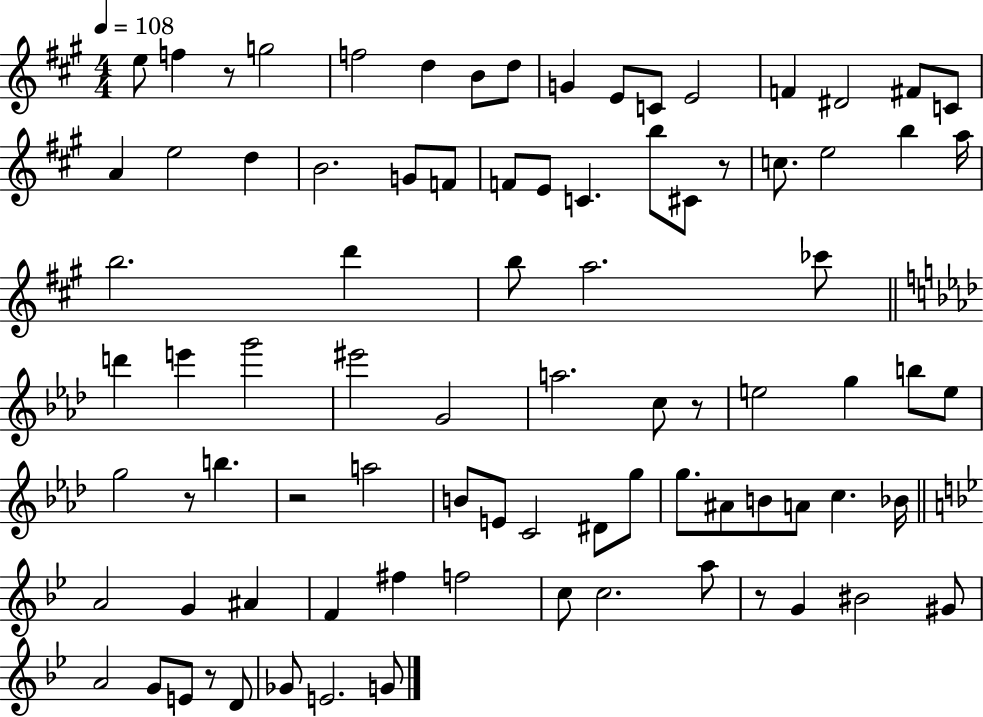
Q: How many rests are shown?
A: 7